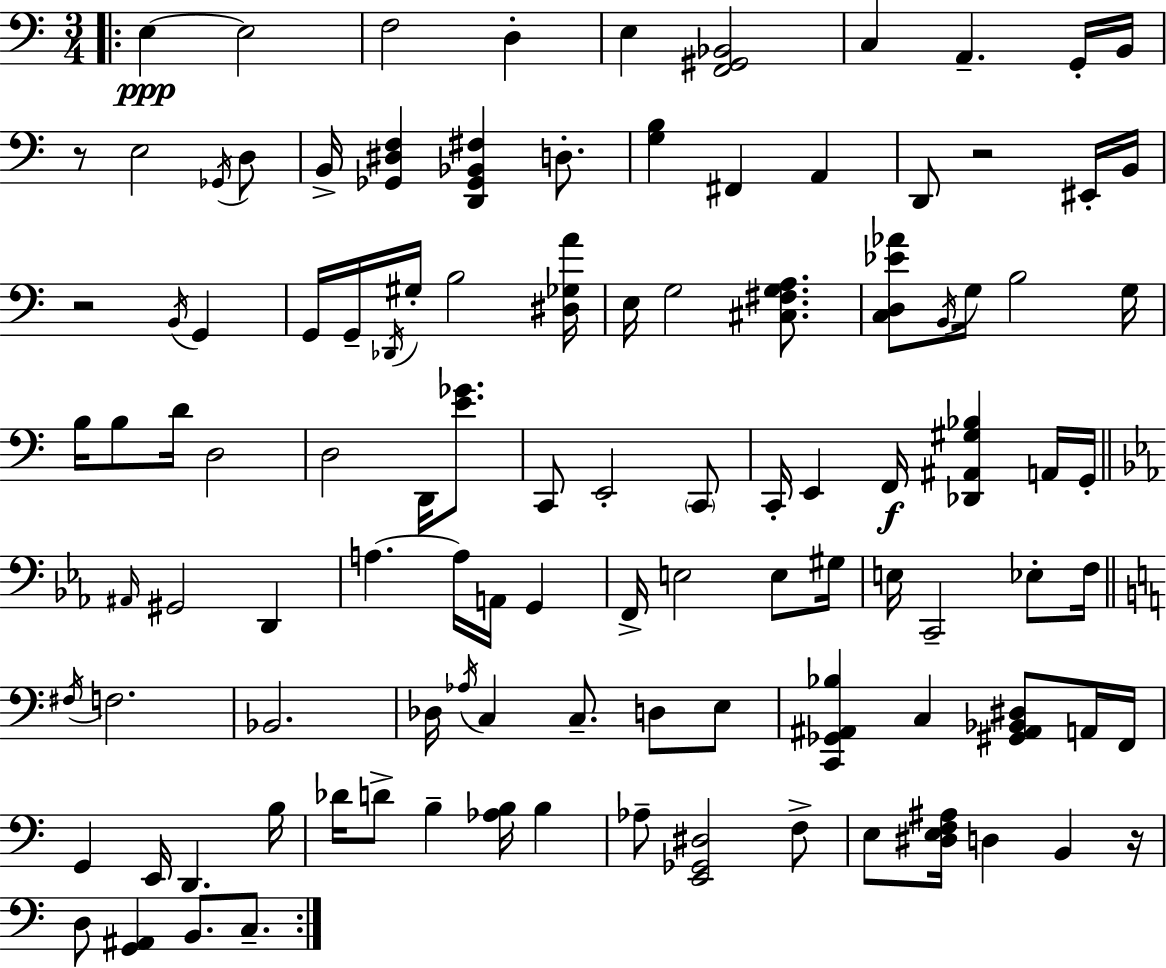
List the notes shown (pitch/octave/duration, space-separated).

E3/q E3/h F3/h D3/q E3/q [F2,G#2,Bb2]/h C3/q A2/q. G2/s B2/s R/e E3/h {Gb2/s} D3/e B2/s [Gb2,D#3,F3]/q [D2,Gb2,Bb2,F#3]/q D3/e. [G3,B3]/q F#2/q A2/q D2/e R/h E#2/s B2/s R/h {B2/s} G2/q G2/s G2/s {Db2/s} G#3/s B3/h [D#3,Gb3,A4]/s E3/s G3/h [C#3,F#3,G3,A3]/e. [C3,D3,Eb4,Ab4]/e {B2/s} G3/s B3/h G3/s B3/s B3/e D4/s D3/h D3/h D2/s [E4,Gb4]/e. C2/e E2/h C2/e C2/s E2/q F2/s [Db2,A#2,G#3,Bb3]/q A2/s G2/s {A#2/s} G#2/h D2/q A3/q. A3/s A2/s G2/q F2/s E3/h E3/e G#3/s E3/s C2/h Eb3/e F3/s {F#3/s} F3/h. Bb2/h. Db3/s {Ab3/s} C3/q C3/e. D3/e E3/e [C2,Gb2,A#2,Bb3]/q C3/q [G#2,A#2,Bb2,D#3]/e A2/s F2/s G2/q E2/s D2/q. B3/s Db4/s D4/e B3/q [Ab3,B3]/s B3/q Ab3/e [E2,Gb2,D#3]/h F3/e E3/e [D#3,E3,F3,A#3]/s D3/q B2/q R/s D3/e [G2,A#2]/q B2/e. C3/e.